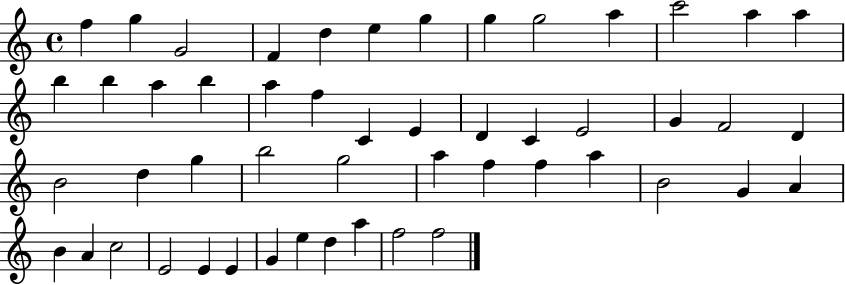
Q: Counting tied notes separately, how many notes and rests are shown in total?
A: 51